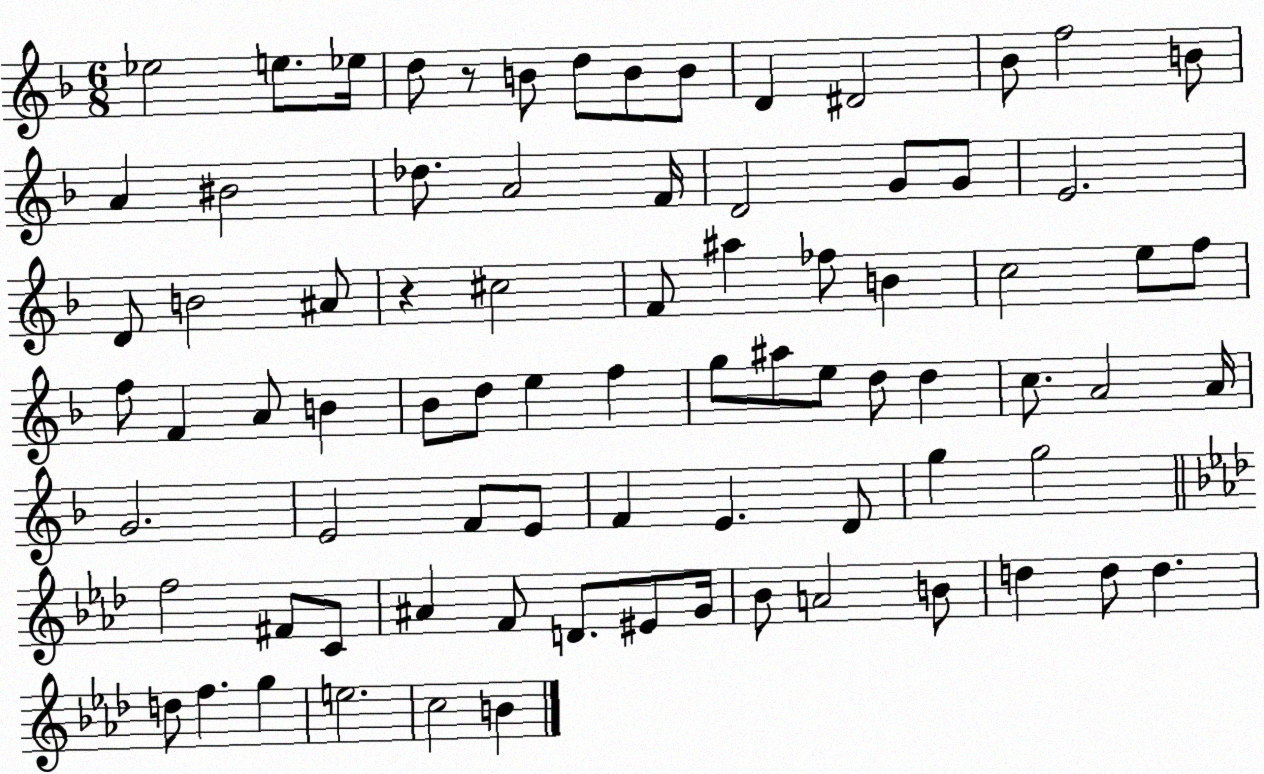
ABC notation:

X:1
T:
M:6/8
L:1/8
K:F
_e4 =e3/2 _e/2 | d z =B d =B =B | D2 ^D4 | B f4 =B |
A2 ^B4 | _d3/2 A4 F/2 | D4 G G | E6 |
D =B4 ^A | z2 ^c4 | F ^a2 _f =B2 | c4 e f |
f F2 A =B2 | B d e2 f2 | g ^a e d d2 | c3/2 A4 A/2 |
G6 | E4 F E | F2 E3 D | g2 g4 ||
K:Ab
f4 ^F C | ^A2 F =D3/2 ^E G/2 | B =A4 =B | =d2 =d =d3 |
=d f3 g2 | =e6 | c4 =B2 |]